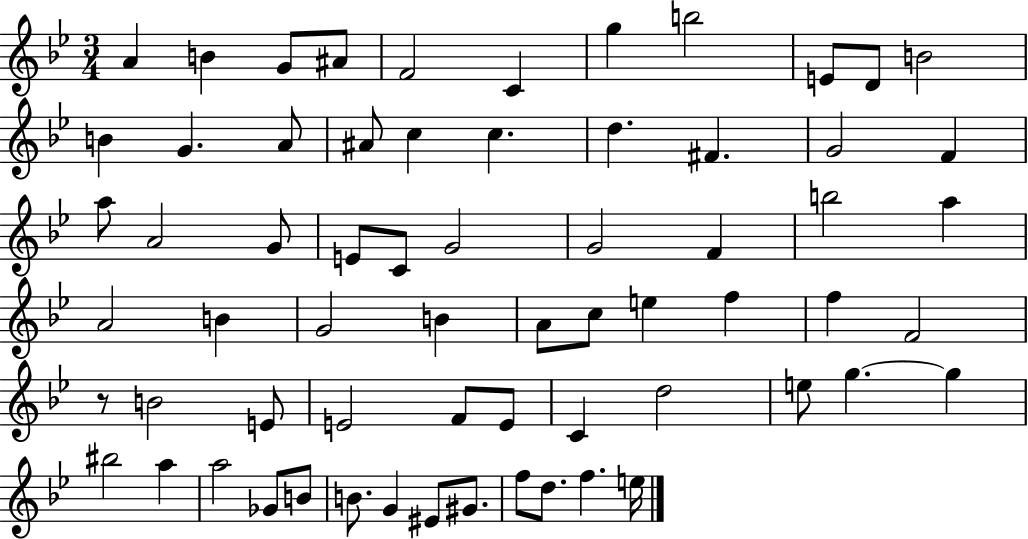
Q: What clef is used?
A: treble